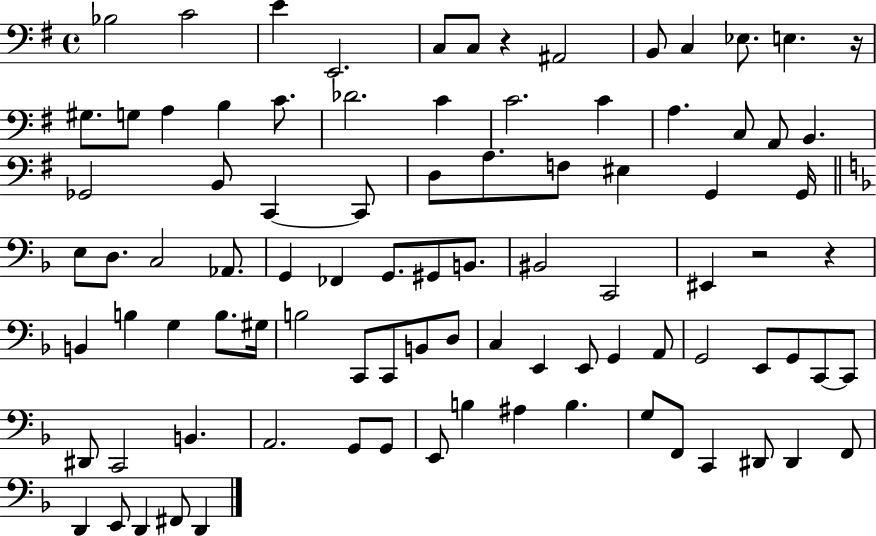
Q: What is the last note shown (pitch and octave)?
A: D2